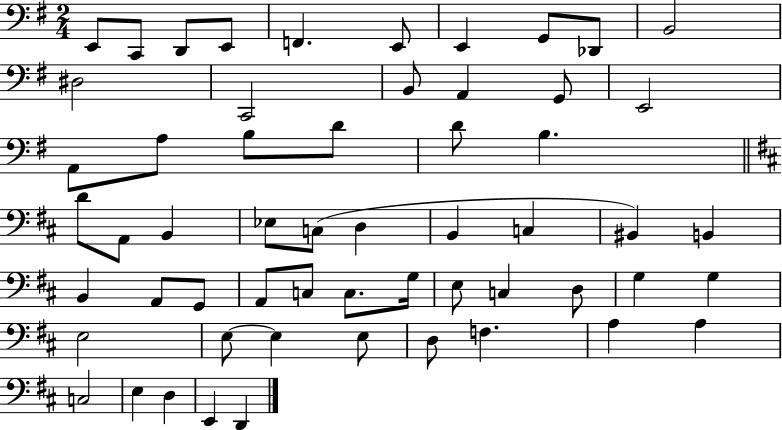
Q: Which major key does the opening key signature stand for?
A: G major